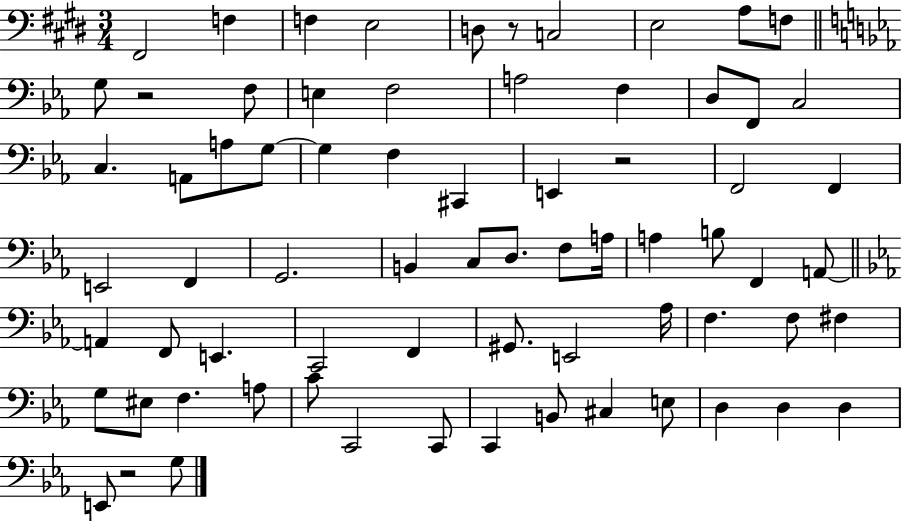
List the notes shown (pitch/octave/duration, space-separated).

F#2/h F3/q F3/q E3/h D3/e R/e C3/h E3/h A3/e F3/e G3/e R/h F3/e E3/q F3/h A3/h F3/q D3/e F2/e C3/h C3/q. A2/e A3/e G3/e G3/q F3/q C#2/q E2/q R/h F2/h F2/q E2/h F2/q G2/h. B2/q C3/e D3/e. F3/e A3/s A3/q B3/e F2/q A2/e A2/q F2/e E2/q. C2/h F2/q G#2/e. E2/h Ab3/s F3/q. F3/e F#3/q G3/e E#3/e F3/q. A3/e C4/e C2/h C2/e C2/q B2/e C#3/q E3/e D3/q D3/q D3/q E2/e R/h G3/e